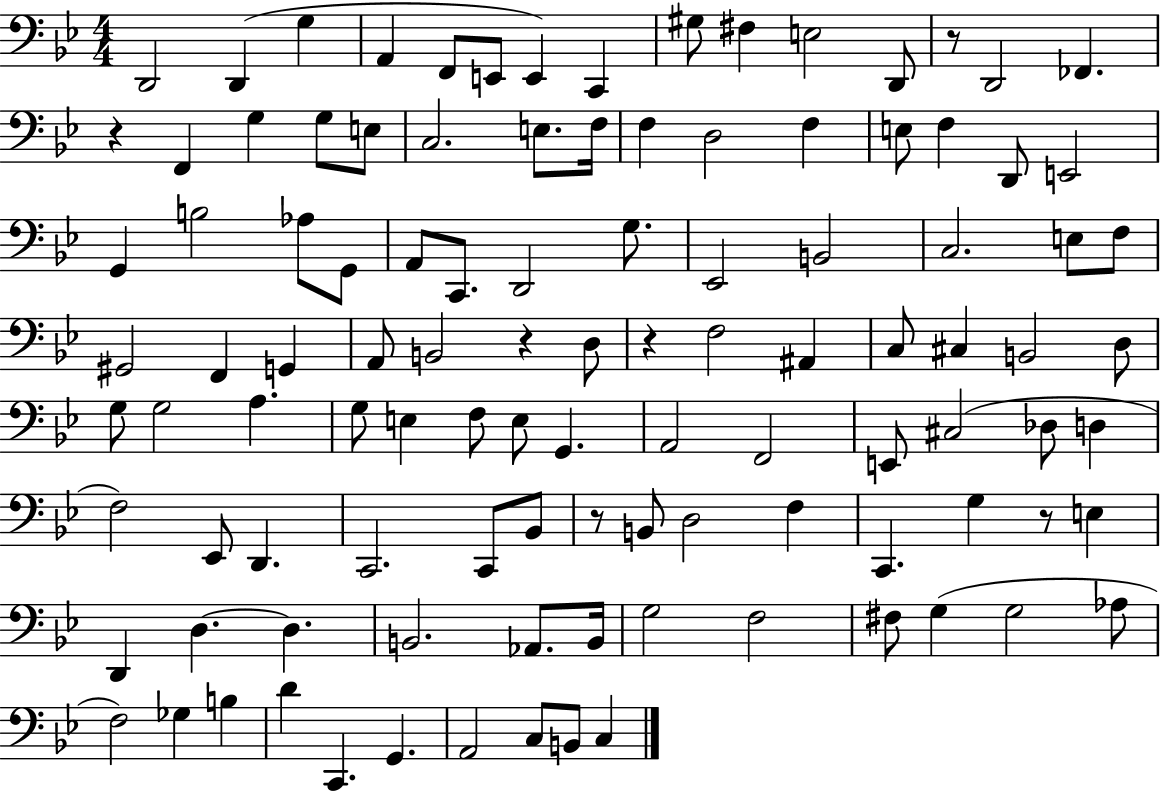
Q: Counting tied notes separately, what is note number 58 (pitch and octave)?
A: E3